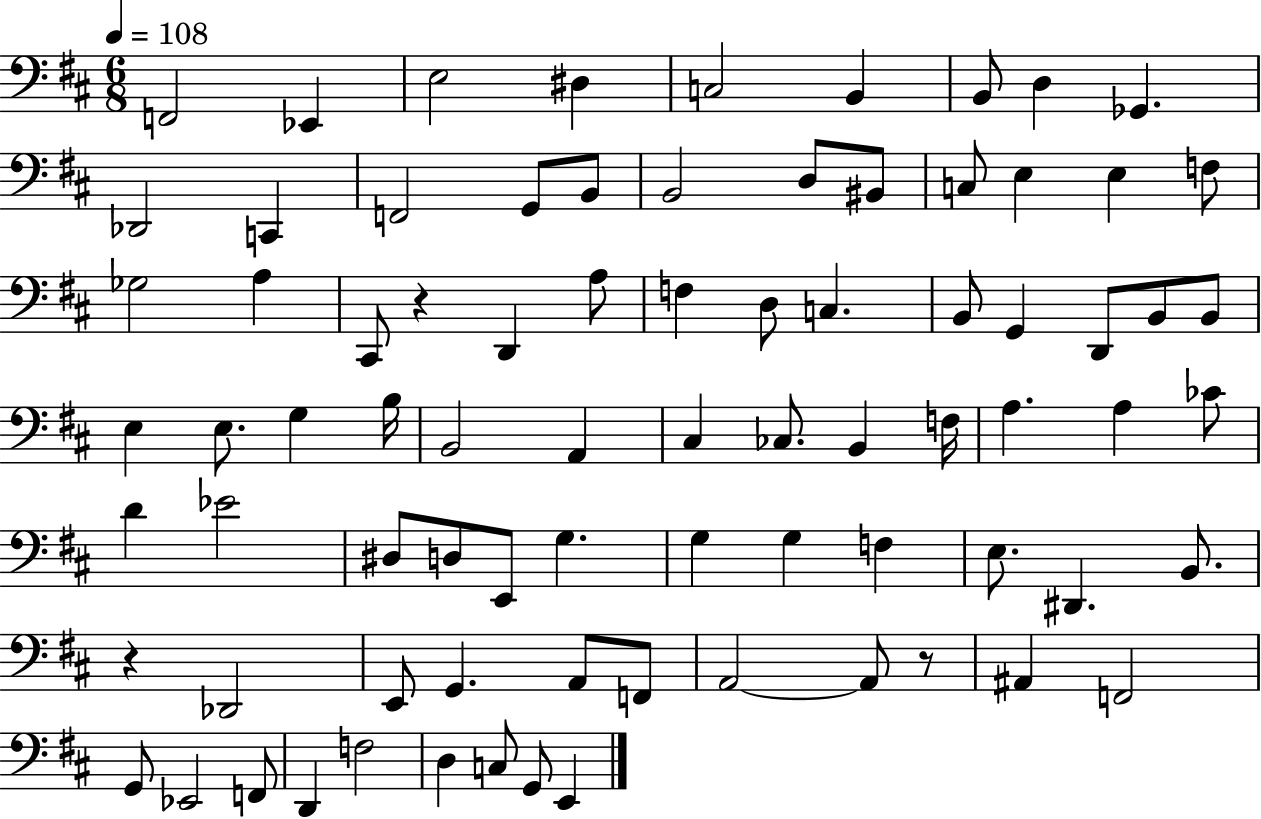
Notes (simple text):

F2/h Eb2/q E3/h D#3/q C3/h B2/q B2/e D3/q Gb2/q. Db2/h C2/q F2/h G2/e B2/e B2/h D3/e B#2/e C3/e E3/q E3/q F3/e Gb3/h A3/q C#2/e R/q D2/q A3/e F3/q D3/e C3/q. B2/e G2/q D2/e B2/e B2/e E3/q E3/e. G3/q B3/s B2/h A2/q C#3/q Cb3/e. B2/q F3/s A3/q. A3/q Cb4/e D4/q Eb4/h D#3/e D3/e E2/e G3/q. G3/q G3/q F3/q E3/e. D#2/q. B2/e. R/q Db2/h E2/e G2/q. A2/e F2/e A2/h A2/e R/e A#2/q F2/h G2/e Eb2/h F2/e D2/q F3/h D3/q C3/e G2/e E2/q